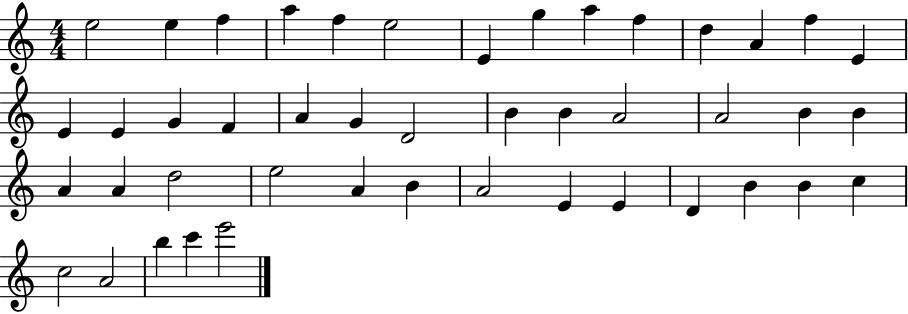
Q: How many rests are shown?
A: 0